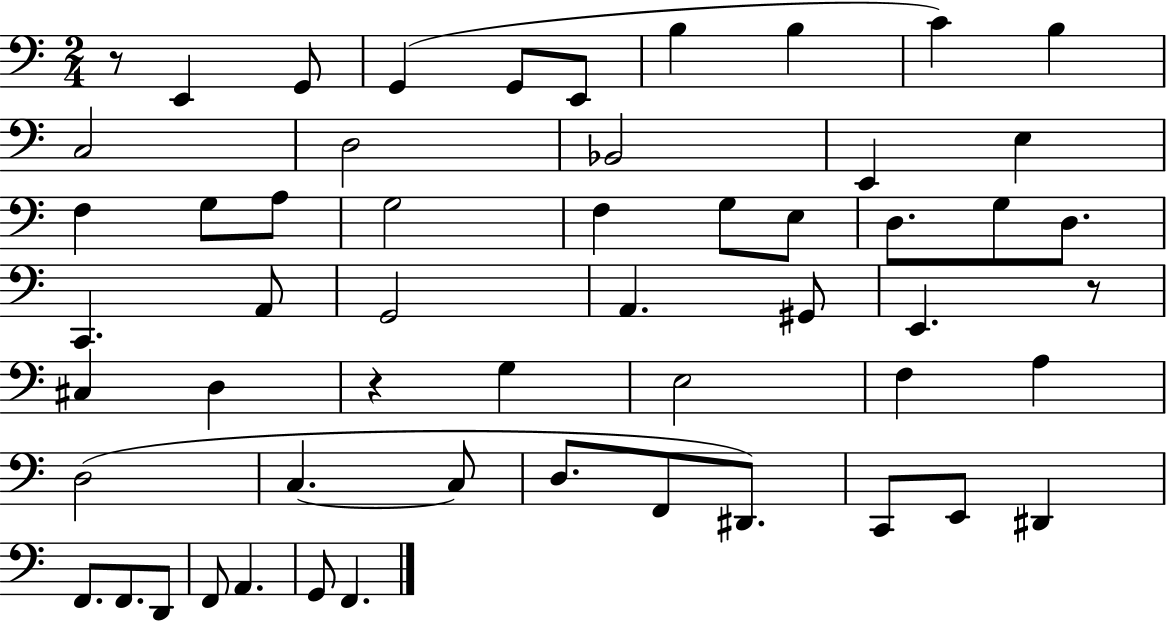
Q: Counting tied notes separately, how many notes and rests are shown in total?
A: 55